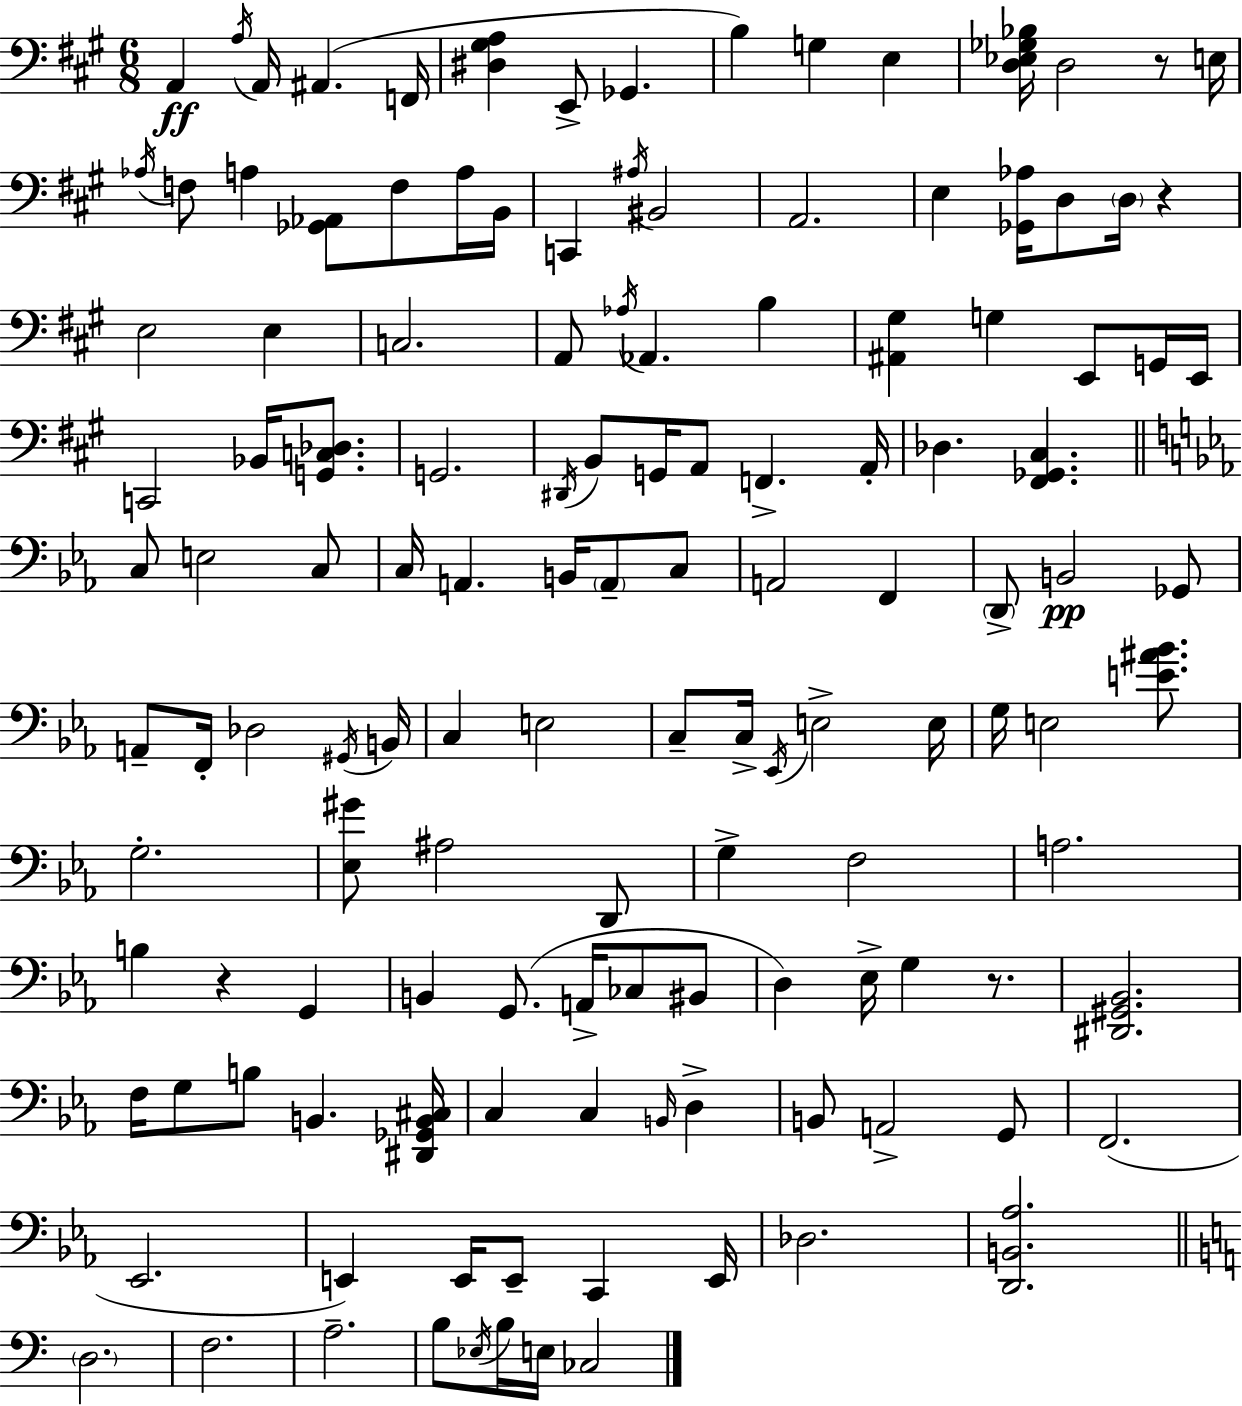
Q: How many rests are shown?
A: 4